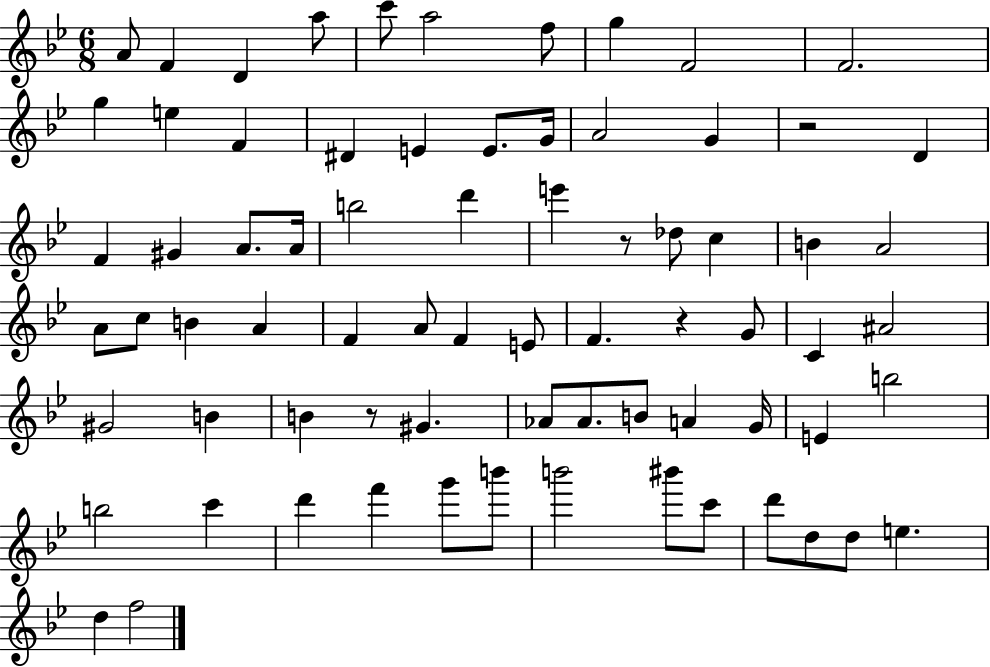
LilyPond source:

{
  \clef treble
  \numericTimeSignature
  \time 6/8
  \key bes \major
  a'8 f'4 d'4 a''8 | c'''8 a''2 f''8 | g''4 f'2 | f'2. | \break g''4 e''4 f'4 | dis'4 e'4 e'8. g'16 | a'2 g'4 | r2 d'4 | \break f'4 gis'4 a'8. a'16 | b''2 d'''4 | e'''4 r8 des''8 c''4 | b'4 a'2 | \break a'8 c''8 b'4 a'4 | f'4 a'8 f'4 e'8 | f'4. r4 g'8 | c'4 ais'2 | \break gis'2 b'4 | b'4 r8 gis'4. | aes'8 aes'8. b'8 a'4 g'16 | e'4 b''2 | \break b''2 c'''4 | d'''4 f'''4 g'''8 b'''8 | b'''2 bis'''8 c'''8 | d'''8 d''8 d''8 e''4. | \break d''4 f''2 | \bar "|."
}